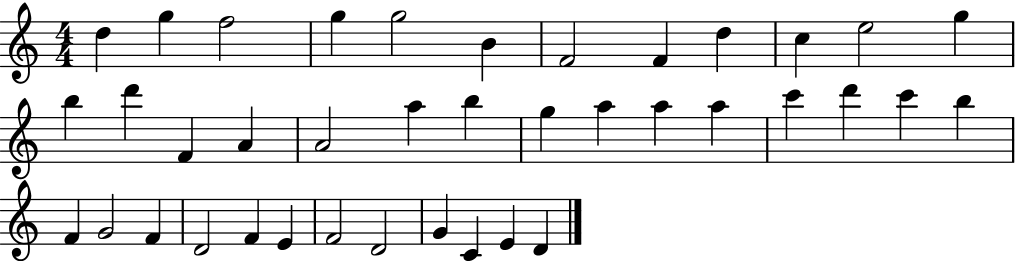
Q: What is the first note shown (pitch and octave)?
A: D5